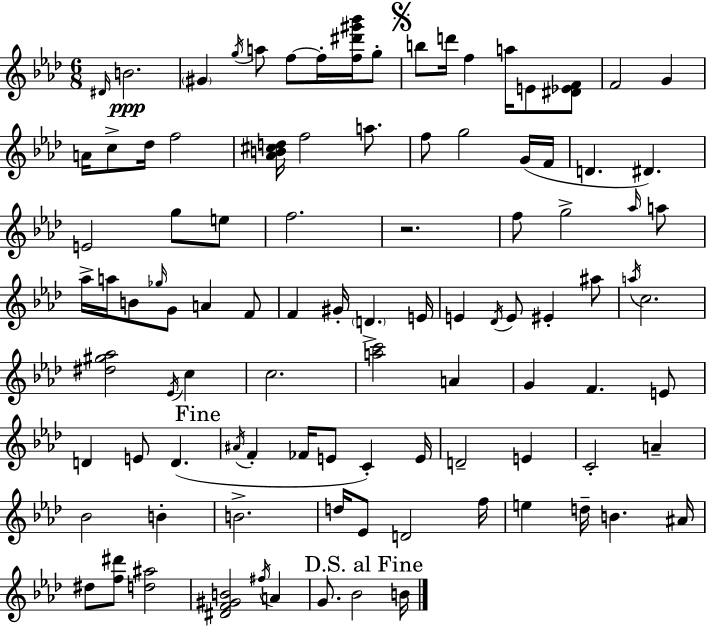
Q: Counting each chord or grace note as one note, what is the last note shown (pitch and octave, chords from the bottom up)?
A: B4